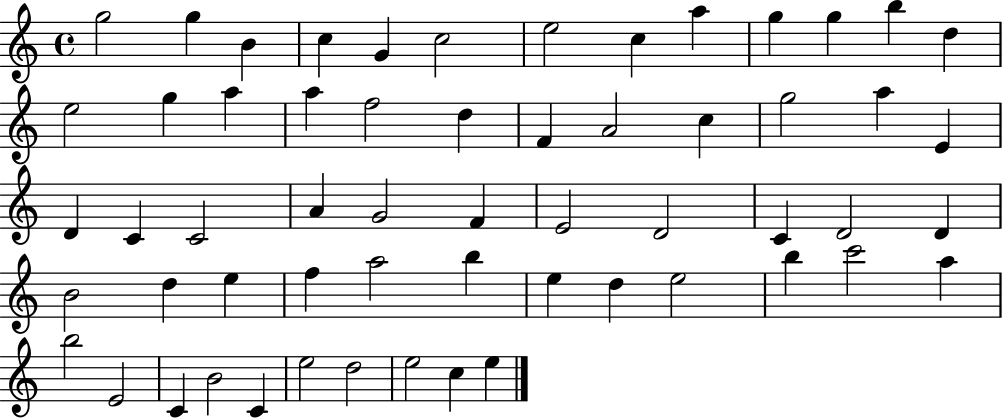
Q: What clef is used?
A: treble